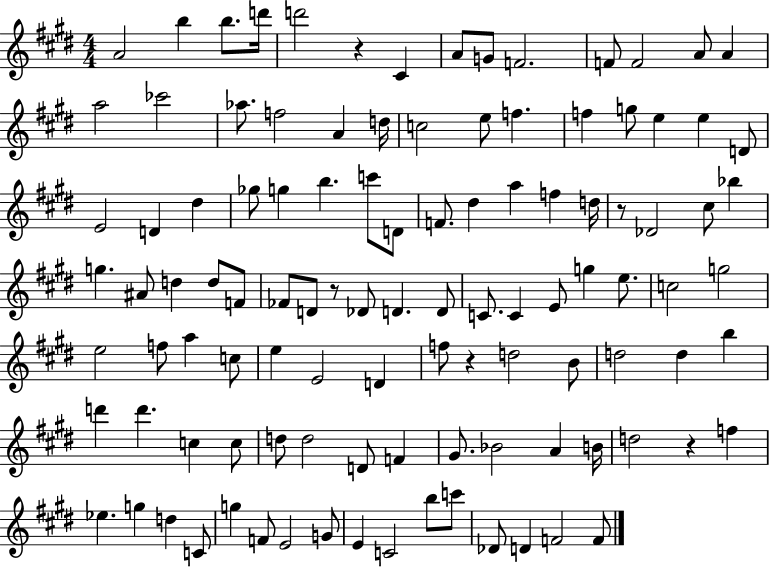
X:1
T:
M:4/4
L:1/8
K:E
A4 b2 b3/2 =d'/2 | =d'4 z2 C2 | A =G =F6 | =F =F4 A A2 |
a4 _c'4 | _a3/2 =f4 =A2 =d/2 | =c4 e =f3 | =f2 =g e2 e2 =D |
E4 =D2 ^d2 | _g =g2 b3 =c' =D | =F3/2 d2 a2 =f2 =d/2 | z _D4 c _b2 |
=g3 ^A =d2 =d =F | _F =D z _D =D3 =D | =C3/2 =C2 E =g2 e3/2 | =c4 =g4 |
e4 =f a2 =c | e2 E4 =D2 | =f z2 =d4 B | =d4 =d2 b2 |
=d'2 =d'3 =c2 =c | =d =d4 =D =F2 | G3/2 _B4 A2 =B/2 | =d4 z2 =f2 |
_e3 =g2 =d2 =C | =g2 =F E4 =G | E2 =C4 b =c' | _D =D2 =F4 =F |]